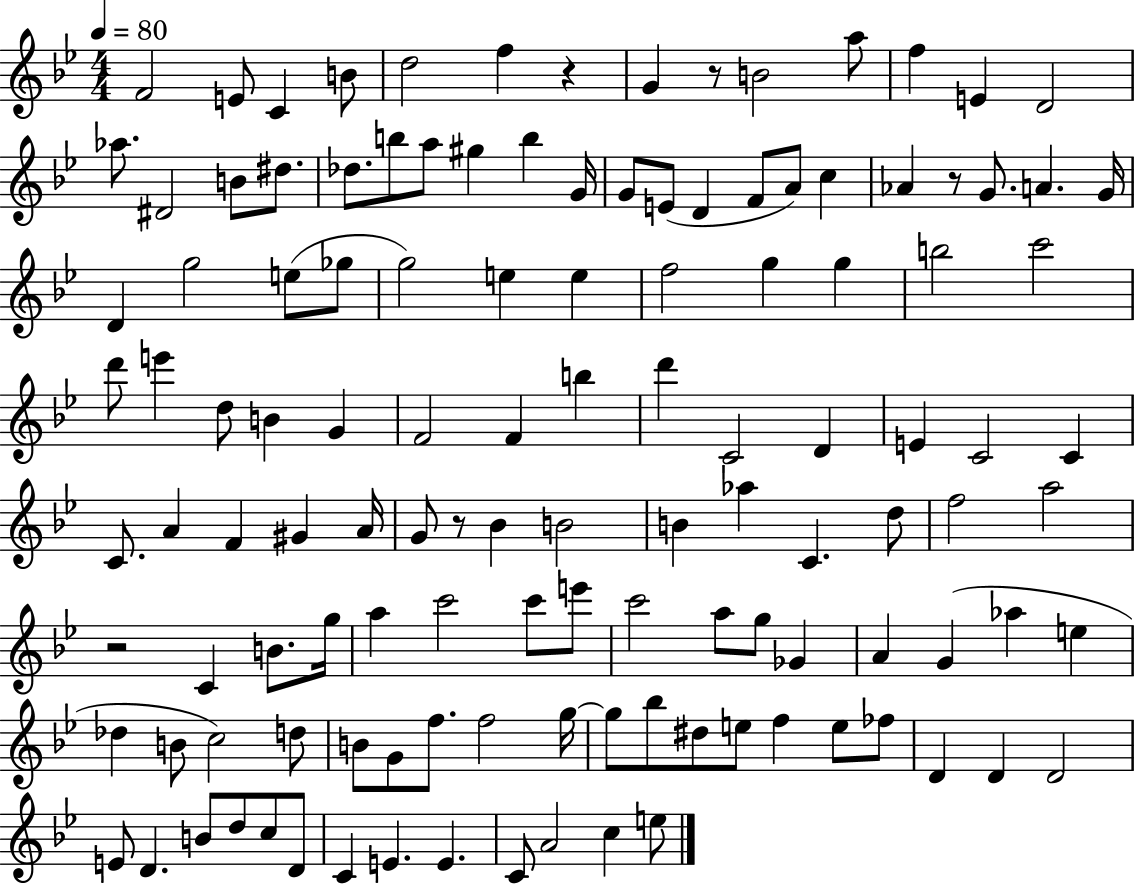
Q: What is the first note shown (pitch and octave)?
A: F4